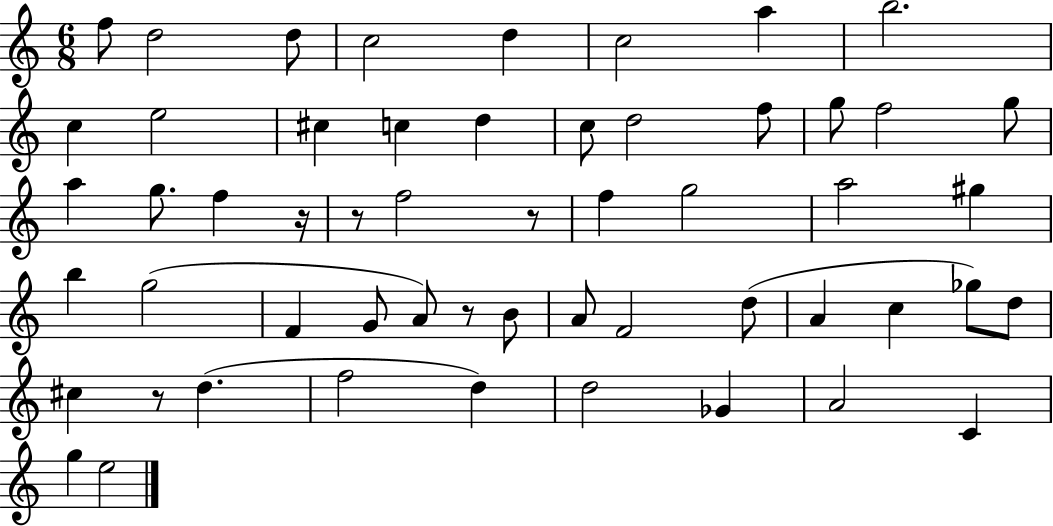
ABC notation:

X:1
T:
M:6/8
L:1/8
K:C
f d4 d | c4 d2 | c4 a2 | b6 |
c2 e4 | ^c2 =c2 d2 | c d4 f | g f4 g |
a2 g3/2 f2 z/2 | z f4 z | f2 g4 | a4 ^g2 |
b2 (g4 | F2 G A) z B | A F4 (d | A2 c2 _g) d |
^c2 z (d3 | f4 d2) | d4 _G2 | A4 C2 |
g2 e4 |]